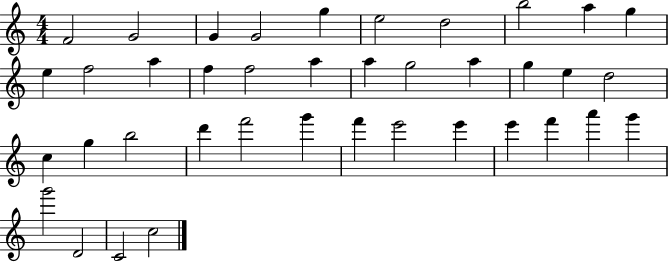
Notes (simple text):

F4/h G4/h G4/q G4/h G5/q E5/h D5/h B5/h A5/q G5/q E5/q F5/h A5/q F5/q F5/h A5/q A5/q G5/h A5/q G5/q E5/q D5/h C5/q G5/q B5/h D6/q F6/h G6/q F6/q E6/h E6/q E6/q F6/q A6/q G6/q G6/h D4/h C4/h C5/h